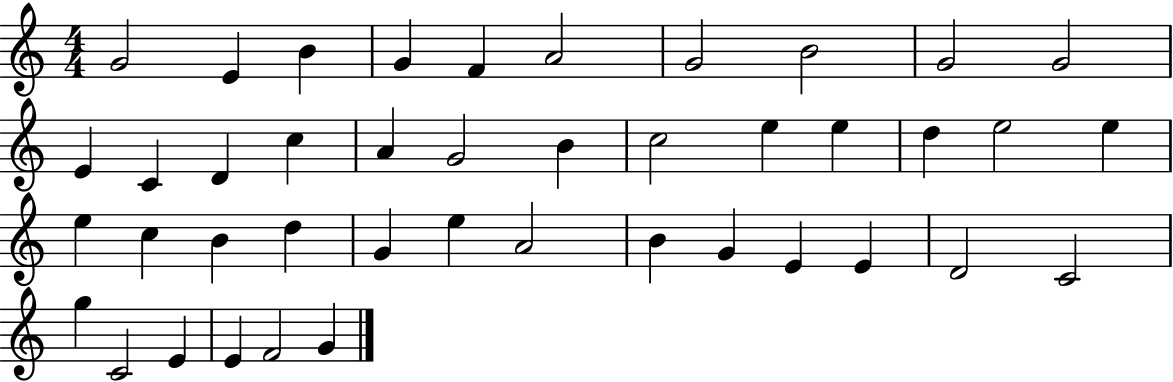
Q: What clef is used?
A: treble